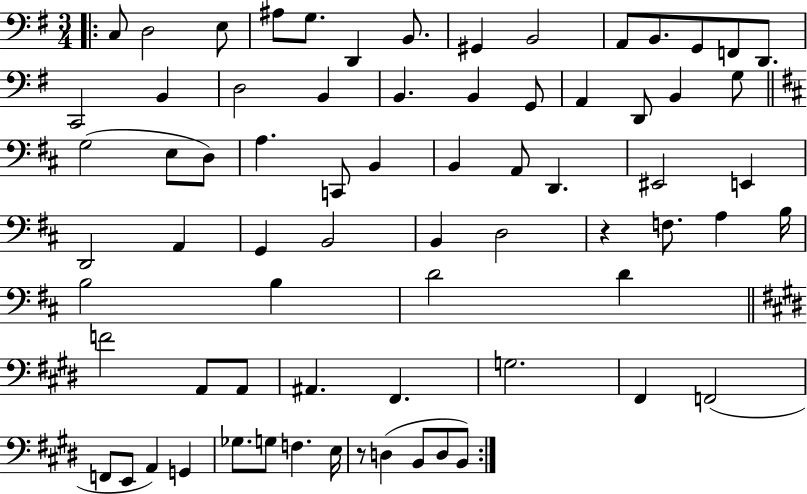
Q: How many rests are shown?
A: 2